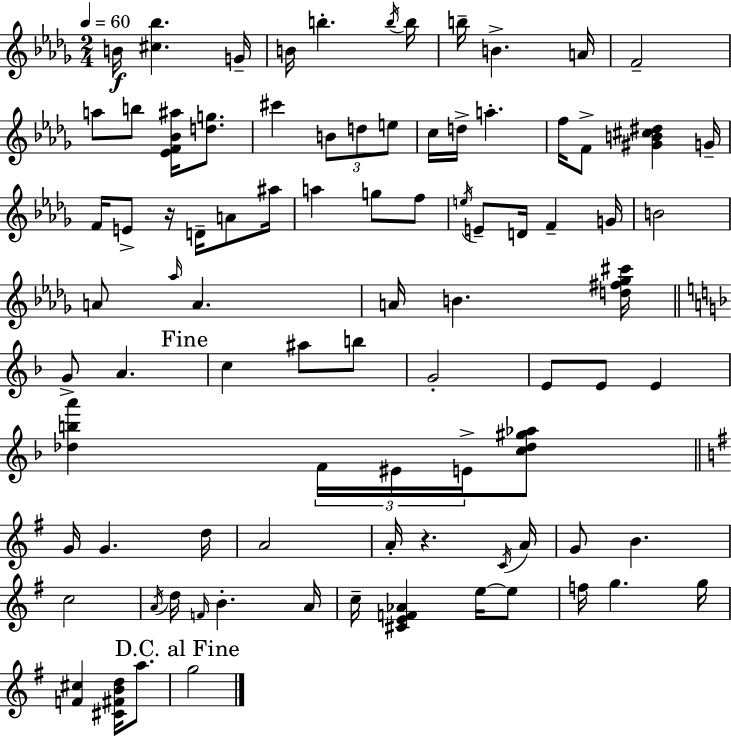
{
  \clef treble
  \numericTimeSignature
  \time 2/4
  \key bes \minor
  \tempo 4 = 60
  b'16\f <cis'' bes''>4. g'16-- | b'16 b''4.-. \acciaccatura { b''16 } b''16 | b''16-- b'4.-> a'16 | f'2-- | \break a''8 b''8 <ees' f' bes' ais''>16 <d'' g''>8. | cis'''4 \tuplet 3/2 { b'8 d''8 e''8 } | c''16 d''16-> a''4.-. | f''16 f'8-> <gis' b' cis'' dis''>4 g'16-- | \break f'16 e'8-> r16 d'16-- a'8 ais''16 | a''4 g''8 f''8 | \acciaccatura { e''16 } e'8-- d'16 f'4-- g'16 | b'2 | \break a'8 \grace { aes''16 } a'4. | a'16 b'4. <d'' fis'' ges'' cis'''>16 | \bar "||" \break \key f \major g'8-> a'4. | \once \override Score.RehearsalMark.break-visibility = #begin-of-line-invisible \once \override Score.RehearsalMark.self-alignment-X = #RIGHT \mark "Fine" c''4 ais''8 b''8 | g'2-. | e'8 e'8 e'4 | \break <des'' b'' a'''>4 \tuplet 3/2 { f'16 eis'16 e'16-> } <c'' des'' gis'' aes''>8 | \bar "||" \break \key g \major g'16 g'4. d''16 | a'2 | a'16-. r4. \acciaccatura { c'16 } a'16 | g'8 b'4. | \break c''2 | \acciaccatura { a'16 } d''16 \grace { f'16 } b'4.-. a'16 | c''16-- <cis' e' f' aes'>4 e''16~ e''8 | f''16 g''4. g''16 | \break <f' cis''>4 <cis' fis' b' d''>16 a''8. | g''2 | \once \override Score.RehearsalMark.break-visibility = #begin-of-line-invisible \once \override Score.RehearsalMark.self-alignment-X = #RIGHT \mark "D.C. al Fine" \bar "|."
}